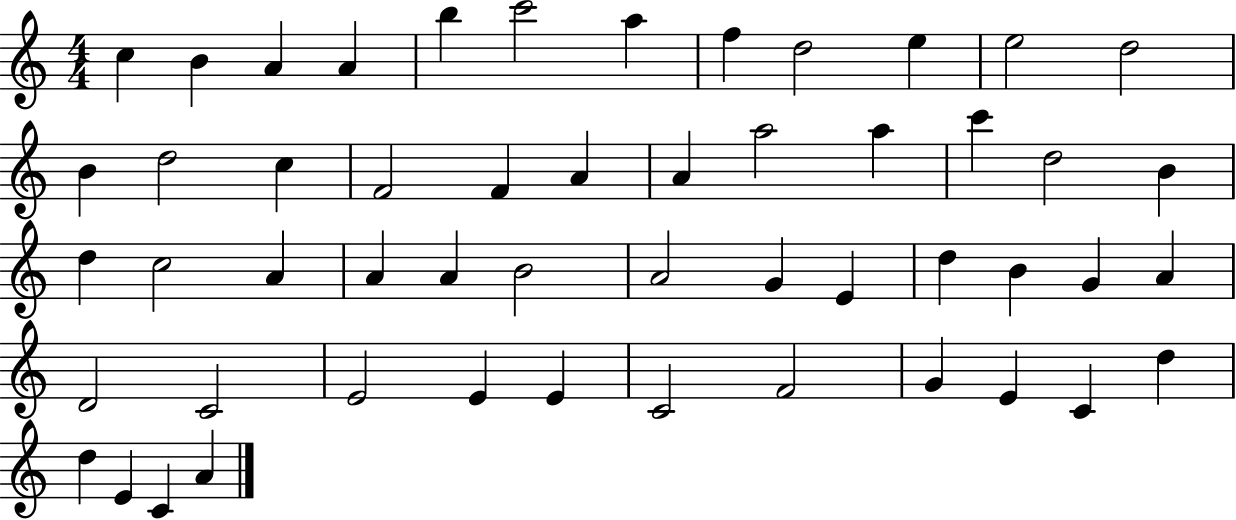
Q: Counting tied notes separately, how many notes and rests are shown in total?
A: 52